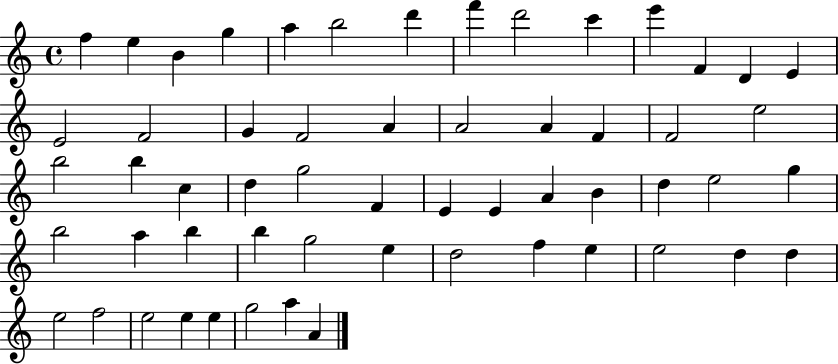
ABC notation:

X:1
T:
M:C
L:1/8
K:C
f2 e2 B2 g2 | a2 b4 d'2 | f'2 d'4 c'2 | e'2 F2 D2 E2 |
E4 F4 | G2 F4 A2 | A4 A2 F2 | F4 e4 |
b4 b2 c2 | d2 g4 F2 | E2 E2 A2 B2 | d2 e4 g2 |
b4 a2 b2 | b2 g4 e2 | d4 f2 e2 | e4 d2 d2 |
e4 f4 | e4 e2 e2 | g4 a2 A2 |]